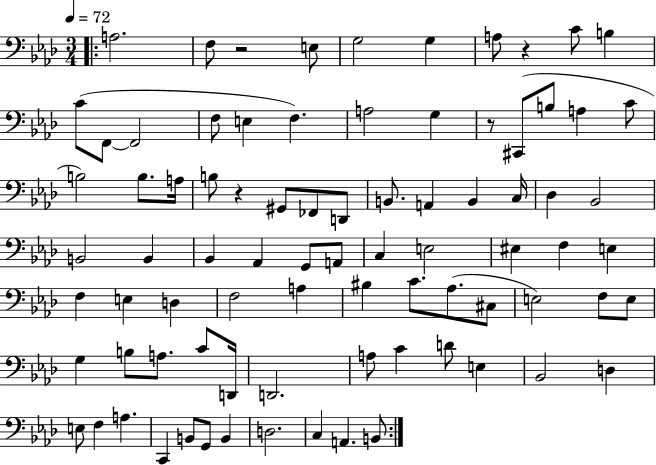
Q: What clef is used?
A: bass